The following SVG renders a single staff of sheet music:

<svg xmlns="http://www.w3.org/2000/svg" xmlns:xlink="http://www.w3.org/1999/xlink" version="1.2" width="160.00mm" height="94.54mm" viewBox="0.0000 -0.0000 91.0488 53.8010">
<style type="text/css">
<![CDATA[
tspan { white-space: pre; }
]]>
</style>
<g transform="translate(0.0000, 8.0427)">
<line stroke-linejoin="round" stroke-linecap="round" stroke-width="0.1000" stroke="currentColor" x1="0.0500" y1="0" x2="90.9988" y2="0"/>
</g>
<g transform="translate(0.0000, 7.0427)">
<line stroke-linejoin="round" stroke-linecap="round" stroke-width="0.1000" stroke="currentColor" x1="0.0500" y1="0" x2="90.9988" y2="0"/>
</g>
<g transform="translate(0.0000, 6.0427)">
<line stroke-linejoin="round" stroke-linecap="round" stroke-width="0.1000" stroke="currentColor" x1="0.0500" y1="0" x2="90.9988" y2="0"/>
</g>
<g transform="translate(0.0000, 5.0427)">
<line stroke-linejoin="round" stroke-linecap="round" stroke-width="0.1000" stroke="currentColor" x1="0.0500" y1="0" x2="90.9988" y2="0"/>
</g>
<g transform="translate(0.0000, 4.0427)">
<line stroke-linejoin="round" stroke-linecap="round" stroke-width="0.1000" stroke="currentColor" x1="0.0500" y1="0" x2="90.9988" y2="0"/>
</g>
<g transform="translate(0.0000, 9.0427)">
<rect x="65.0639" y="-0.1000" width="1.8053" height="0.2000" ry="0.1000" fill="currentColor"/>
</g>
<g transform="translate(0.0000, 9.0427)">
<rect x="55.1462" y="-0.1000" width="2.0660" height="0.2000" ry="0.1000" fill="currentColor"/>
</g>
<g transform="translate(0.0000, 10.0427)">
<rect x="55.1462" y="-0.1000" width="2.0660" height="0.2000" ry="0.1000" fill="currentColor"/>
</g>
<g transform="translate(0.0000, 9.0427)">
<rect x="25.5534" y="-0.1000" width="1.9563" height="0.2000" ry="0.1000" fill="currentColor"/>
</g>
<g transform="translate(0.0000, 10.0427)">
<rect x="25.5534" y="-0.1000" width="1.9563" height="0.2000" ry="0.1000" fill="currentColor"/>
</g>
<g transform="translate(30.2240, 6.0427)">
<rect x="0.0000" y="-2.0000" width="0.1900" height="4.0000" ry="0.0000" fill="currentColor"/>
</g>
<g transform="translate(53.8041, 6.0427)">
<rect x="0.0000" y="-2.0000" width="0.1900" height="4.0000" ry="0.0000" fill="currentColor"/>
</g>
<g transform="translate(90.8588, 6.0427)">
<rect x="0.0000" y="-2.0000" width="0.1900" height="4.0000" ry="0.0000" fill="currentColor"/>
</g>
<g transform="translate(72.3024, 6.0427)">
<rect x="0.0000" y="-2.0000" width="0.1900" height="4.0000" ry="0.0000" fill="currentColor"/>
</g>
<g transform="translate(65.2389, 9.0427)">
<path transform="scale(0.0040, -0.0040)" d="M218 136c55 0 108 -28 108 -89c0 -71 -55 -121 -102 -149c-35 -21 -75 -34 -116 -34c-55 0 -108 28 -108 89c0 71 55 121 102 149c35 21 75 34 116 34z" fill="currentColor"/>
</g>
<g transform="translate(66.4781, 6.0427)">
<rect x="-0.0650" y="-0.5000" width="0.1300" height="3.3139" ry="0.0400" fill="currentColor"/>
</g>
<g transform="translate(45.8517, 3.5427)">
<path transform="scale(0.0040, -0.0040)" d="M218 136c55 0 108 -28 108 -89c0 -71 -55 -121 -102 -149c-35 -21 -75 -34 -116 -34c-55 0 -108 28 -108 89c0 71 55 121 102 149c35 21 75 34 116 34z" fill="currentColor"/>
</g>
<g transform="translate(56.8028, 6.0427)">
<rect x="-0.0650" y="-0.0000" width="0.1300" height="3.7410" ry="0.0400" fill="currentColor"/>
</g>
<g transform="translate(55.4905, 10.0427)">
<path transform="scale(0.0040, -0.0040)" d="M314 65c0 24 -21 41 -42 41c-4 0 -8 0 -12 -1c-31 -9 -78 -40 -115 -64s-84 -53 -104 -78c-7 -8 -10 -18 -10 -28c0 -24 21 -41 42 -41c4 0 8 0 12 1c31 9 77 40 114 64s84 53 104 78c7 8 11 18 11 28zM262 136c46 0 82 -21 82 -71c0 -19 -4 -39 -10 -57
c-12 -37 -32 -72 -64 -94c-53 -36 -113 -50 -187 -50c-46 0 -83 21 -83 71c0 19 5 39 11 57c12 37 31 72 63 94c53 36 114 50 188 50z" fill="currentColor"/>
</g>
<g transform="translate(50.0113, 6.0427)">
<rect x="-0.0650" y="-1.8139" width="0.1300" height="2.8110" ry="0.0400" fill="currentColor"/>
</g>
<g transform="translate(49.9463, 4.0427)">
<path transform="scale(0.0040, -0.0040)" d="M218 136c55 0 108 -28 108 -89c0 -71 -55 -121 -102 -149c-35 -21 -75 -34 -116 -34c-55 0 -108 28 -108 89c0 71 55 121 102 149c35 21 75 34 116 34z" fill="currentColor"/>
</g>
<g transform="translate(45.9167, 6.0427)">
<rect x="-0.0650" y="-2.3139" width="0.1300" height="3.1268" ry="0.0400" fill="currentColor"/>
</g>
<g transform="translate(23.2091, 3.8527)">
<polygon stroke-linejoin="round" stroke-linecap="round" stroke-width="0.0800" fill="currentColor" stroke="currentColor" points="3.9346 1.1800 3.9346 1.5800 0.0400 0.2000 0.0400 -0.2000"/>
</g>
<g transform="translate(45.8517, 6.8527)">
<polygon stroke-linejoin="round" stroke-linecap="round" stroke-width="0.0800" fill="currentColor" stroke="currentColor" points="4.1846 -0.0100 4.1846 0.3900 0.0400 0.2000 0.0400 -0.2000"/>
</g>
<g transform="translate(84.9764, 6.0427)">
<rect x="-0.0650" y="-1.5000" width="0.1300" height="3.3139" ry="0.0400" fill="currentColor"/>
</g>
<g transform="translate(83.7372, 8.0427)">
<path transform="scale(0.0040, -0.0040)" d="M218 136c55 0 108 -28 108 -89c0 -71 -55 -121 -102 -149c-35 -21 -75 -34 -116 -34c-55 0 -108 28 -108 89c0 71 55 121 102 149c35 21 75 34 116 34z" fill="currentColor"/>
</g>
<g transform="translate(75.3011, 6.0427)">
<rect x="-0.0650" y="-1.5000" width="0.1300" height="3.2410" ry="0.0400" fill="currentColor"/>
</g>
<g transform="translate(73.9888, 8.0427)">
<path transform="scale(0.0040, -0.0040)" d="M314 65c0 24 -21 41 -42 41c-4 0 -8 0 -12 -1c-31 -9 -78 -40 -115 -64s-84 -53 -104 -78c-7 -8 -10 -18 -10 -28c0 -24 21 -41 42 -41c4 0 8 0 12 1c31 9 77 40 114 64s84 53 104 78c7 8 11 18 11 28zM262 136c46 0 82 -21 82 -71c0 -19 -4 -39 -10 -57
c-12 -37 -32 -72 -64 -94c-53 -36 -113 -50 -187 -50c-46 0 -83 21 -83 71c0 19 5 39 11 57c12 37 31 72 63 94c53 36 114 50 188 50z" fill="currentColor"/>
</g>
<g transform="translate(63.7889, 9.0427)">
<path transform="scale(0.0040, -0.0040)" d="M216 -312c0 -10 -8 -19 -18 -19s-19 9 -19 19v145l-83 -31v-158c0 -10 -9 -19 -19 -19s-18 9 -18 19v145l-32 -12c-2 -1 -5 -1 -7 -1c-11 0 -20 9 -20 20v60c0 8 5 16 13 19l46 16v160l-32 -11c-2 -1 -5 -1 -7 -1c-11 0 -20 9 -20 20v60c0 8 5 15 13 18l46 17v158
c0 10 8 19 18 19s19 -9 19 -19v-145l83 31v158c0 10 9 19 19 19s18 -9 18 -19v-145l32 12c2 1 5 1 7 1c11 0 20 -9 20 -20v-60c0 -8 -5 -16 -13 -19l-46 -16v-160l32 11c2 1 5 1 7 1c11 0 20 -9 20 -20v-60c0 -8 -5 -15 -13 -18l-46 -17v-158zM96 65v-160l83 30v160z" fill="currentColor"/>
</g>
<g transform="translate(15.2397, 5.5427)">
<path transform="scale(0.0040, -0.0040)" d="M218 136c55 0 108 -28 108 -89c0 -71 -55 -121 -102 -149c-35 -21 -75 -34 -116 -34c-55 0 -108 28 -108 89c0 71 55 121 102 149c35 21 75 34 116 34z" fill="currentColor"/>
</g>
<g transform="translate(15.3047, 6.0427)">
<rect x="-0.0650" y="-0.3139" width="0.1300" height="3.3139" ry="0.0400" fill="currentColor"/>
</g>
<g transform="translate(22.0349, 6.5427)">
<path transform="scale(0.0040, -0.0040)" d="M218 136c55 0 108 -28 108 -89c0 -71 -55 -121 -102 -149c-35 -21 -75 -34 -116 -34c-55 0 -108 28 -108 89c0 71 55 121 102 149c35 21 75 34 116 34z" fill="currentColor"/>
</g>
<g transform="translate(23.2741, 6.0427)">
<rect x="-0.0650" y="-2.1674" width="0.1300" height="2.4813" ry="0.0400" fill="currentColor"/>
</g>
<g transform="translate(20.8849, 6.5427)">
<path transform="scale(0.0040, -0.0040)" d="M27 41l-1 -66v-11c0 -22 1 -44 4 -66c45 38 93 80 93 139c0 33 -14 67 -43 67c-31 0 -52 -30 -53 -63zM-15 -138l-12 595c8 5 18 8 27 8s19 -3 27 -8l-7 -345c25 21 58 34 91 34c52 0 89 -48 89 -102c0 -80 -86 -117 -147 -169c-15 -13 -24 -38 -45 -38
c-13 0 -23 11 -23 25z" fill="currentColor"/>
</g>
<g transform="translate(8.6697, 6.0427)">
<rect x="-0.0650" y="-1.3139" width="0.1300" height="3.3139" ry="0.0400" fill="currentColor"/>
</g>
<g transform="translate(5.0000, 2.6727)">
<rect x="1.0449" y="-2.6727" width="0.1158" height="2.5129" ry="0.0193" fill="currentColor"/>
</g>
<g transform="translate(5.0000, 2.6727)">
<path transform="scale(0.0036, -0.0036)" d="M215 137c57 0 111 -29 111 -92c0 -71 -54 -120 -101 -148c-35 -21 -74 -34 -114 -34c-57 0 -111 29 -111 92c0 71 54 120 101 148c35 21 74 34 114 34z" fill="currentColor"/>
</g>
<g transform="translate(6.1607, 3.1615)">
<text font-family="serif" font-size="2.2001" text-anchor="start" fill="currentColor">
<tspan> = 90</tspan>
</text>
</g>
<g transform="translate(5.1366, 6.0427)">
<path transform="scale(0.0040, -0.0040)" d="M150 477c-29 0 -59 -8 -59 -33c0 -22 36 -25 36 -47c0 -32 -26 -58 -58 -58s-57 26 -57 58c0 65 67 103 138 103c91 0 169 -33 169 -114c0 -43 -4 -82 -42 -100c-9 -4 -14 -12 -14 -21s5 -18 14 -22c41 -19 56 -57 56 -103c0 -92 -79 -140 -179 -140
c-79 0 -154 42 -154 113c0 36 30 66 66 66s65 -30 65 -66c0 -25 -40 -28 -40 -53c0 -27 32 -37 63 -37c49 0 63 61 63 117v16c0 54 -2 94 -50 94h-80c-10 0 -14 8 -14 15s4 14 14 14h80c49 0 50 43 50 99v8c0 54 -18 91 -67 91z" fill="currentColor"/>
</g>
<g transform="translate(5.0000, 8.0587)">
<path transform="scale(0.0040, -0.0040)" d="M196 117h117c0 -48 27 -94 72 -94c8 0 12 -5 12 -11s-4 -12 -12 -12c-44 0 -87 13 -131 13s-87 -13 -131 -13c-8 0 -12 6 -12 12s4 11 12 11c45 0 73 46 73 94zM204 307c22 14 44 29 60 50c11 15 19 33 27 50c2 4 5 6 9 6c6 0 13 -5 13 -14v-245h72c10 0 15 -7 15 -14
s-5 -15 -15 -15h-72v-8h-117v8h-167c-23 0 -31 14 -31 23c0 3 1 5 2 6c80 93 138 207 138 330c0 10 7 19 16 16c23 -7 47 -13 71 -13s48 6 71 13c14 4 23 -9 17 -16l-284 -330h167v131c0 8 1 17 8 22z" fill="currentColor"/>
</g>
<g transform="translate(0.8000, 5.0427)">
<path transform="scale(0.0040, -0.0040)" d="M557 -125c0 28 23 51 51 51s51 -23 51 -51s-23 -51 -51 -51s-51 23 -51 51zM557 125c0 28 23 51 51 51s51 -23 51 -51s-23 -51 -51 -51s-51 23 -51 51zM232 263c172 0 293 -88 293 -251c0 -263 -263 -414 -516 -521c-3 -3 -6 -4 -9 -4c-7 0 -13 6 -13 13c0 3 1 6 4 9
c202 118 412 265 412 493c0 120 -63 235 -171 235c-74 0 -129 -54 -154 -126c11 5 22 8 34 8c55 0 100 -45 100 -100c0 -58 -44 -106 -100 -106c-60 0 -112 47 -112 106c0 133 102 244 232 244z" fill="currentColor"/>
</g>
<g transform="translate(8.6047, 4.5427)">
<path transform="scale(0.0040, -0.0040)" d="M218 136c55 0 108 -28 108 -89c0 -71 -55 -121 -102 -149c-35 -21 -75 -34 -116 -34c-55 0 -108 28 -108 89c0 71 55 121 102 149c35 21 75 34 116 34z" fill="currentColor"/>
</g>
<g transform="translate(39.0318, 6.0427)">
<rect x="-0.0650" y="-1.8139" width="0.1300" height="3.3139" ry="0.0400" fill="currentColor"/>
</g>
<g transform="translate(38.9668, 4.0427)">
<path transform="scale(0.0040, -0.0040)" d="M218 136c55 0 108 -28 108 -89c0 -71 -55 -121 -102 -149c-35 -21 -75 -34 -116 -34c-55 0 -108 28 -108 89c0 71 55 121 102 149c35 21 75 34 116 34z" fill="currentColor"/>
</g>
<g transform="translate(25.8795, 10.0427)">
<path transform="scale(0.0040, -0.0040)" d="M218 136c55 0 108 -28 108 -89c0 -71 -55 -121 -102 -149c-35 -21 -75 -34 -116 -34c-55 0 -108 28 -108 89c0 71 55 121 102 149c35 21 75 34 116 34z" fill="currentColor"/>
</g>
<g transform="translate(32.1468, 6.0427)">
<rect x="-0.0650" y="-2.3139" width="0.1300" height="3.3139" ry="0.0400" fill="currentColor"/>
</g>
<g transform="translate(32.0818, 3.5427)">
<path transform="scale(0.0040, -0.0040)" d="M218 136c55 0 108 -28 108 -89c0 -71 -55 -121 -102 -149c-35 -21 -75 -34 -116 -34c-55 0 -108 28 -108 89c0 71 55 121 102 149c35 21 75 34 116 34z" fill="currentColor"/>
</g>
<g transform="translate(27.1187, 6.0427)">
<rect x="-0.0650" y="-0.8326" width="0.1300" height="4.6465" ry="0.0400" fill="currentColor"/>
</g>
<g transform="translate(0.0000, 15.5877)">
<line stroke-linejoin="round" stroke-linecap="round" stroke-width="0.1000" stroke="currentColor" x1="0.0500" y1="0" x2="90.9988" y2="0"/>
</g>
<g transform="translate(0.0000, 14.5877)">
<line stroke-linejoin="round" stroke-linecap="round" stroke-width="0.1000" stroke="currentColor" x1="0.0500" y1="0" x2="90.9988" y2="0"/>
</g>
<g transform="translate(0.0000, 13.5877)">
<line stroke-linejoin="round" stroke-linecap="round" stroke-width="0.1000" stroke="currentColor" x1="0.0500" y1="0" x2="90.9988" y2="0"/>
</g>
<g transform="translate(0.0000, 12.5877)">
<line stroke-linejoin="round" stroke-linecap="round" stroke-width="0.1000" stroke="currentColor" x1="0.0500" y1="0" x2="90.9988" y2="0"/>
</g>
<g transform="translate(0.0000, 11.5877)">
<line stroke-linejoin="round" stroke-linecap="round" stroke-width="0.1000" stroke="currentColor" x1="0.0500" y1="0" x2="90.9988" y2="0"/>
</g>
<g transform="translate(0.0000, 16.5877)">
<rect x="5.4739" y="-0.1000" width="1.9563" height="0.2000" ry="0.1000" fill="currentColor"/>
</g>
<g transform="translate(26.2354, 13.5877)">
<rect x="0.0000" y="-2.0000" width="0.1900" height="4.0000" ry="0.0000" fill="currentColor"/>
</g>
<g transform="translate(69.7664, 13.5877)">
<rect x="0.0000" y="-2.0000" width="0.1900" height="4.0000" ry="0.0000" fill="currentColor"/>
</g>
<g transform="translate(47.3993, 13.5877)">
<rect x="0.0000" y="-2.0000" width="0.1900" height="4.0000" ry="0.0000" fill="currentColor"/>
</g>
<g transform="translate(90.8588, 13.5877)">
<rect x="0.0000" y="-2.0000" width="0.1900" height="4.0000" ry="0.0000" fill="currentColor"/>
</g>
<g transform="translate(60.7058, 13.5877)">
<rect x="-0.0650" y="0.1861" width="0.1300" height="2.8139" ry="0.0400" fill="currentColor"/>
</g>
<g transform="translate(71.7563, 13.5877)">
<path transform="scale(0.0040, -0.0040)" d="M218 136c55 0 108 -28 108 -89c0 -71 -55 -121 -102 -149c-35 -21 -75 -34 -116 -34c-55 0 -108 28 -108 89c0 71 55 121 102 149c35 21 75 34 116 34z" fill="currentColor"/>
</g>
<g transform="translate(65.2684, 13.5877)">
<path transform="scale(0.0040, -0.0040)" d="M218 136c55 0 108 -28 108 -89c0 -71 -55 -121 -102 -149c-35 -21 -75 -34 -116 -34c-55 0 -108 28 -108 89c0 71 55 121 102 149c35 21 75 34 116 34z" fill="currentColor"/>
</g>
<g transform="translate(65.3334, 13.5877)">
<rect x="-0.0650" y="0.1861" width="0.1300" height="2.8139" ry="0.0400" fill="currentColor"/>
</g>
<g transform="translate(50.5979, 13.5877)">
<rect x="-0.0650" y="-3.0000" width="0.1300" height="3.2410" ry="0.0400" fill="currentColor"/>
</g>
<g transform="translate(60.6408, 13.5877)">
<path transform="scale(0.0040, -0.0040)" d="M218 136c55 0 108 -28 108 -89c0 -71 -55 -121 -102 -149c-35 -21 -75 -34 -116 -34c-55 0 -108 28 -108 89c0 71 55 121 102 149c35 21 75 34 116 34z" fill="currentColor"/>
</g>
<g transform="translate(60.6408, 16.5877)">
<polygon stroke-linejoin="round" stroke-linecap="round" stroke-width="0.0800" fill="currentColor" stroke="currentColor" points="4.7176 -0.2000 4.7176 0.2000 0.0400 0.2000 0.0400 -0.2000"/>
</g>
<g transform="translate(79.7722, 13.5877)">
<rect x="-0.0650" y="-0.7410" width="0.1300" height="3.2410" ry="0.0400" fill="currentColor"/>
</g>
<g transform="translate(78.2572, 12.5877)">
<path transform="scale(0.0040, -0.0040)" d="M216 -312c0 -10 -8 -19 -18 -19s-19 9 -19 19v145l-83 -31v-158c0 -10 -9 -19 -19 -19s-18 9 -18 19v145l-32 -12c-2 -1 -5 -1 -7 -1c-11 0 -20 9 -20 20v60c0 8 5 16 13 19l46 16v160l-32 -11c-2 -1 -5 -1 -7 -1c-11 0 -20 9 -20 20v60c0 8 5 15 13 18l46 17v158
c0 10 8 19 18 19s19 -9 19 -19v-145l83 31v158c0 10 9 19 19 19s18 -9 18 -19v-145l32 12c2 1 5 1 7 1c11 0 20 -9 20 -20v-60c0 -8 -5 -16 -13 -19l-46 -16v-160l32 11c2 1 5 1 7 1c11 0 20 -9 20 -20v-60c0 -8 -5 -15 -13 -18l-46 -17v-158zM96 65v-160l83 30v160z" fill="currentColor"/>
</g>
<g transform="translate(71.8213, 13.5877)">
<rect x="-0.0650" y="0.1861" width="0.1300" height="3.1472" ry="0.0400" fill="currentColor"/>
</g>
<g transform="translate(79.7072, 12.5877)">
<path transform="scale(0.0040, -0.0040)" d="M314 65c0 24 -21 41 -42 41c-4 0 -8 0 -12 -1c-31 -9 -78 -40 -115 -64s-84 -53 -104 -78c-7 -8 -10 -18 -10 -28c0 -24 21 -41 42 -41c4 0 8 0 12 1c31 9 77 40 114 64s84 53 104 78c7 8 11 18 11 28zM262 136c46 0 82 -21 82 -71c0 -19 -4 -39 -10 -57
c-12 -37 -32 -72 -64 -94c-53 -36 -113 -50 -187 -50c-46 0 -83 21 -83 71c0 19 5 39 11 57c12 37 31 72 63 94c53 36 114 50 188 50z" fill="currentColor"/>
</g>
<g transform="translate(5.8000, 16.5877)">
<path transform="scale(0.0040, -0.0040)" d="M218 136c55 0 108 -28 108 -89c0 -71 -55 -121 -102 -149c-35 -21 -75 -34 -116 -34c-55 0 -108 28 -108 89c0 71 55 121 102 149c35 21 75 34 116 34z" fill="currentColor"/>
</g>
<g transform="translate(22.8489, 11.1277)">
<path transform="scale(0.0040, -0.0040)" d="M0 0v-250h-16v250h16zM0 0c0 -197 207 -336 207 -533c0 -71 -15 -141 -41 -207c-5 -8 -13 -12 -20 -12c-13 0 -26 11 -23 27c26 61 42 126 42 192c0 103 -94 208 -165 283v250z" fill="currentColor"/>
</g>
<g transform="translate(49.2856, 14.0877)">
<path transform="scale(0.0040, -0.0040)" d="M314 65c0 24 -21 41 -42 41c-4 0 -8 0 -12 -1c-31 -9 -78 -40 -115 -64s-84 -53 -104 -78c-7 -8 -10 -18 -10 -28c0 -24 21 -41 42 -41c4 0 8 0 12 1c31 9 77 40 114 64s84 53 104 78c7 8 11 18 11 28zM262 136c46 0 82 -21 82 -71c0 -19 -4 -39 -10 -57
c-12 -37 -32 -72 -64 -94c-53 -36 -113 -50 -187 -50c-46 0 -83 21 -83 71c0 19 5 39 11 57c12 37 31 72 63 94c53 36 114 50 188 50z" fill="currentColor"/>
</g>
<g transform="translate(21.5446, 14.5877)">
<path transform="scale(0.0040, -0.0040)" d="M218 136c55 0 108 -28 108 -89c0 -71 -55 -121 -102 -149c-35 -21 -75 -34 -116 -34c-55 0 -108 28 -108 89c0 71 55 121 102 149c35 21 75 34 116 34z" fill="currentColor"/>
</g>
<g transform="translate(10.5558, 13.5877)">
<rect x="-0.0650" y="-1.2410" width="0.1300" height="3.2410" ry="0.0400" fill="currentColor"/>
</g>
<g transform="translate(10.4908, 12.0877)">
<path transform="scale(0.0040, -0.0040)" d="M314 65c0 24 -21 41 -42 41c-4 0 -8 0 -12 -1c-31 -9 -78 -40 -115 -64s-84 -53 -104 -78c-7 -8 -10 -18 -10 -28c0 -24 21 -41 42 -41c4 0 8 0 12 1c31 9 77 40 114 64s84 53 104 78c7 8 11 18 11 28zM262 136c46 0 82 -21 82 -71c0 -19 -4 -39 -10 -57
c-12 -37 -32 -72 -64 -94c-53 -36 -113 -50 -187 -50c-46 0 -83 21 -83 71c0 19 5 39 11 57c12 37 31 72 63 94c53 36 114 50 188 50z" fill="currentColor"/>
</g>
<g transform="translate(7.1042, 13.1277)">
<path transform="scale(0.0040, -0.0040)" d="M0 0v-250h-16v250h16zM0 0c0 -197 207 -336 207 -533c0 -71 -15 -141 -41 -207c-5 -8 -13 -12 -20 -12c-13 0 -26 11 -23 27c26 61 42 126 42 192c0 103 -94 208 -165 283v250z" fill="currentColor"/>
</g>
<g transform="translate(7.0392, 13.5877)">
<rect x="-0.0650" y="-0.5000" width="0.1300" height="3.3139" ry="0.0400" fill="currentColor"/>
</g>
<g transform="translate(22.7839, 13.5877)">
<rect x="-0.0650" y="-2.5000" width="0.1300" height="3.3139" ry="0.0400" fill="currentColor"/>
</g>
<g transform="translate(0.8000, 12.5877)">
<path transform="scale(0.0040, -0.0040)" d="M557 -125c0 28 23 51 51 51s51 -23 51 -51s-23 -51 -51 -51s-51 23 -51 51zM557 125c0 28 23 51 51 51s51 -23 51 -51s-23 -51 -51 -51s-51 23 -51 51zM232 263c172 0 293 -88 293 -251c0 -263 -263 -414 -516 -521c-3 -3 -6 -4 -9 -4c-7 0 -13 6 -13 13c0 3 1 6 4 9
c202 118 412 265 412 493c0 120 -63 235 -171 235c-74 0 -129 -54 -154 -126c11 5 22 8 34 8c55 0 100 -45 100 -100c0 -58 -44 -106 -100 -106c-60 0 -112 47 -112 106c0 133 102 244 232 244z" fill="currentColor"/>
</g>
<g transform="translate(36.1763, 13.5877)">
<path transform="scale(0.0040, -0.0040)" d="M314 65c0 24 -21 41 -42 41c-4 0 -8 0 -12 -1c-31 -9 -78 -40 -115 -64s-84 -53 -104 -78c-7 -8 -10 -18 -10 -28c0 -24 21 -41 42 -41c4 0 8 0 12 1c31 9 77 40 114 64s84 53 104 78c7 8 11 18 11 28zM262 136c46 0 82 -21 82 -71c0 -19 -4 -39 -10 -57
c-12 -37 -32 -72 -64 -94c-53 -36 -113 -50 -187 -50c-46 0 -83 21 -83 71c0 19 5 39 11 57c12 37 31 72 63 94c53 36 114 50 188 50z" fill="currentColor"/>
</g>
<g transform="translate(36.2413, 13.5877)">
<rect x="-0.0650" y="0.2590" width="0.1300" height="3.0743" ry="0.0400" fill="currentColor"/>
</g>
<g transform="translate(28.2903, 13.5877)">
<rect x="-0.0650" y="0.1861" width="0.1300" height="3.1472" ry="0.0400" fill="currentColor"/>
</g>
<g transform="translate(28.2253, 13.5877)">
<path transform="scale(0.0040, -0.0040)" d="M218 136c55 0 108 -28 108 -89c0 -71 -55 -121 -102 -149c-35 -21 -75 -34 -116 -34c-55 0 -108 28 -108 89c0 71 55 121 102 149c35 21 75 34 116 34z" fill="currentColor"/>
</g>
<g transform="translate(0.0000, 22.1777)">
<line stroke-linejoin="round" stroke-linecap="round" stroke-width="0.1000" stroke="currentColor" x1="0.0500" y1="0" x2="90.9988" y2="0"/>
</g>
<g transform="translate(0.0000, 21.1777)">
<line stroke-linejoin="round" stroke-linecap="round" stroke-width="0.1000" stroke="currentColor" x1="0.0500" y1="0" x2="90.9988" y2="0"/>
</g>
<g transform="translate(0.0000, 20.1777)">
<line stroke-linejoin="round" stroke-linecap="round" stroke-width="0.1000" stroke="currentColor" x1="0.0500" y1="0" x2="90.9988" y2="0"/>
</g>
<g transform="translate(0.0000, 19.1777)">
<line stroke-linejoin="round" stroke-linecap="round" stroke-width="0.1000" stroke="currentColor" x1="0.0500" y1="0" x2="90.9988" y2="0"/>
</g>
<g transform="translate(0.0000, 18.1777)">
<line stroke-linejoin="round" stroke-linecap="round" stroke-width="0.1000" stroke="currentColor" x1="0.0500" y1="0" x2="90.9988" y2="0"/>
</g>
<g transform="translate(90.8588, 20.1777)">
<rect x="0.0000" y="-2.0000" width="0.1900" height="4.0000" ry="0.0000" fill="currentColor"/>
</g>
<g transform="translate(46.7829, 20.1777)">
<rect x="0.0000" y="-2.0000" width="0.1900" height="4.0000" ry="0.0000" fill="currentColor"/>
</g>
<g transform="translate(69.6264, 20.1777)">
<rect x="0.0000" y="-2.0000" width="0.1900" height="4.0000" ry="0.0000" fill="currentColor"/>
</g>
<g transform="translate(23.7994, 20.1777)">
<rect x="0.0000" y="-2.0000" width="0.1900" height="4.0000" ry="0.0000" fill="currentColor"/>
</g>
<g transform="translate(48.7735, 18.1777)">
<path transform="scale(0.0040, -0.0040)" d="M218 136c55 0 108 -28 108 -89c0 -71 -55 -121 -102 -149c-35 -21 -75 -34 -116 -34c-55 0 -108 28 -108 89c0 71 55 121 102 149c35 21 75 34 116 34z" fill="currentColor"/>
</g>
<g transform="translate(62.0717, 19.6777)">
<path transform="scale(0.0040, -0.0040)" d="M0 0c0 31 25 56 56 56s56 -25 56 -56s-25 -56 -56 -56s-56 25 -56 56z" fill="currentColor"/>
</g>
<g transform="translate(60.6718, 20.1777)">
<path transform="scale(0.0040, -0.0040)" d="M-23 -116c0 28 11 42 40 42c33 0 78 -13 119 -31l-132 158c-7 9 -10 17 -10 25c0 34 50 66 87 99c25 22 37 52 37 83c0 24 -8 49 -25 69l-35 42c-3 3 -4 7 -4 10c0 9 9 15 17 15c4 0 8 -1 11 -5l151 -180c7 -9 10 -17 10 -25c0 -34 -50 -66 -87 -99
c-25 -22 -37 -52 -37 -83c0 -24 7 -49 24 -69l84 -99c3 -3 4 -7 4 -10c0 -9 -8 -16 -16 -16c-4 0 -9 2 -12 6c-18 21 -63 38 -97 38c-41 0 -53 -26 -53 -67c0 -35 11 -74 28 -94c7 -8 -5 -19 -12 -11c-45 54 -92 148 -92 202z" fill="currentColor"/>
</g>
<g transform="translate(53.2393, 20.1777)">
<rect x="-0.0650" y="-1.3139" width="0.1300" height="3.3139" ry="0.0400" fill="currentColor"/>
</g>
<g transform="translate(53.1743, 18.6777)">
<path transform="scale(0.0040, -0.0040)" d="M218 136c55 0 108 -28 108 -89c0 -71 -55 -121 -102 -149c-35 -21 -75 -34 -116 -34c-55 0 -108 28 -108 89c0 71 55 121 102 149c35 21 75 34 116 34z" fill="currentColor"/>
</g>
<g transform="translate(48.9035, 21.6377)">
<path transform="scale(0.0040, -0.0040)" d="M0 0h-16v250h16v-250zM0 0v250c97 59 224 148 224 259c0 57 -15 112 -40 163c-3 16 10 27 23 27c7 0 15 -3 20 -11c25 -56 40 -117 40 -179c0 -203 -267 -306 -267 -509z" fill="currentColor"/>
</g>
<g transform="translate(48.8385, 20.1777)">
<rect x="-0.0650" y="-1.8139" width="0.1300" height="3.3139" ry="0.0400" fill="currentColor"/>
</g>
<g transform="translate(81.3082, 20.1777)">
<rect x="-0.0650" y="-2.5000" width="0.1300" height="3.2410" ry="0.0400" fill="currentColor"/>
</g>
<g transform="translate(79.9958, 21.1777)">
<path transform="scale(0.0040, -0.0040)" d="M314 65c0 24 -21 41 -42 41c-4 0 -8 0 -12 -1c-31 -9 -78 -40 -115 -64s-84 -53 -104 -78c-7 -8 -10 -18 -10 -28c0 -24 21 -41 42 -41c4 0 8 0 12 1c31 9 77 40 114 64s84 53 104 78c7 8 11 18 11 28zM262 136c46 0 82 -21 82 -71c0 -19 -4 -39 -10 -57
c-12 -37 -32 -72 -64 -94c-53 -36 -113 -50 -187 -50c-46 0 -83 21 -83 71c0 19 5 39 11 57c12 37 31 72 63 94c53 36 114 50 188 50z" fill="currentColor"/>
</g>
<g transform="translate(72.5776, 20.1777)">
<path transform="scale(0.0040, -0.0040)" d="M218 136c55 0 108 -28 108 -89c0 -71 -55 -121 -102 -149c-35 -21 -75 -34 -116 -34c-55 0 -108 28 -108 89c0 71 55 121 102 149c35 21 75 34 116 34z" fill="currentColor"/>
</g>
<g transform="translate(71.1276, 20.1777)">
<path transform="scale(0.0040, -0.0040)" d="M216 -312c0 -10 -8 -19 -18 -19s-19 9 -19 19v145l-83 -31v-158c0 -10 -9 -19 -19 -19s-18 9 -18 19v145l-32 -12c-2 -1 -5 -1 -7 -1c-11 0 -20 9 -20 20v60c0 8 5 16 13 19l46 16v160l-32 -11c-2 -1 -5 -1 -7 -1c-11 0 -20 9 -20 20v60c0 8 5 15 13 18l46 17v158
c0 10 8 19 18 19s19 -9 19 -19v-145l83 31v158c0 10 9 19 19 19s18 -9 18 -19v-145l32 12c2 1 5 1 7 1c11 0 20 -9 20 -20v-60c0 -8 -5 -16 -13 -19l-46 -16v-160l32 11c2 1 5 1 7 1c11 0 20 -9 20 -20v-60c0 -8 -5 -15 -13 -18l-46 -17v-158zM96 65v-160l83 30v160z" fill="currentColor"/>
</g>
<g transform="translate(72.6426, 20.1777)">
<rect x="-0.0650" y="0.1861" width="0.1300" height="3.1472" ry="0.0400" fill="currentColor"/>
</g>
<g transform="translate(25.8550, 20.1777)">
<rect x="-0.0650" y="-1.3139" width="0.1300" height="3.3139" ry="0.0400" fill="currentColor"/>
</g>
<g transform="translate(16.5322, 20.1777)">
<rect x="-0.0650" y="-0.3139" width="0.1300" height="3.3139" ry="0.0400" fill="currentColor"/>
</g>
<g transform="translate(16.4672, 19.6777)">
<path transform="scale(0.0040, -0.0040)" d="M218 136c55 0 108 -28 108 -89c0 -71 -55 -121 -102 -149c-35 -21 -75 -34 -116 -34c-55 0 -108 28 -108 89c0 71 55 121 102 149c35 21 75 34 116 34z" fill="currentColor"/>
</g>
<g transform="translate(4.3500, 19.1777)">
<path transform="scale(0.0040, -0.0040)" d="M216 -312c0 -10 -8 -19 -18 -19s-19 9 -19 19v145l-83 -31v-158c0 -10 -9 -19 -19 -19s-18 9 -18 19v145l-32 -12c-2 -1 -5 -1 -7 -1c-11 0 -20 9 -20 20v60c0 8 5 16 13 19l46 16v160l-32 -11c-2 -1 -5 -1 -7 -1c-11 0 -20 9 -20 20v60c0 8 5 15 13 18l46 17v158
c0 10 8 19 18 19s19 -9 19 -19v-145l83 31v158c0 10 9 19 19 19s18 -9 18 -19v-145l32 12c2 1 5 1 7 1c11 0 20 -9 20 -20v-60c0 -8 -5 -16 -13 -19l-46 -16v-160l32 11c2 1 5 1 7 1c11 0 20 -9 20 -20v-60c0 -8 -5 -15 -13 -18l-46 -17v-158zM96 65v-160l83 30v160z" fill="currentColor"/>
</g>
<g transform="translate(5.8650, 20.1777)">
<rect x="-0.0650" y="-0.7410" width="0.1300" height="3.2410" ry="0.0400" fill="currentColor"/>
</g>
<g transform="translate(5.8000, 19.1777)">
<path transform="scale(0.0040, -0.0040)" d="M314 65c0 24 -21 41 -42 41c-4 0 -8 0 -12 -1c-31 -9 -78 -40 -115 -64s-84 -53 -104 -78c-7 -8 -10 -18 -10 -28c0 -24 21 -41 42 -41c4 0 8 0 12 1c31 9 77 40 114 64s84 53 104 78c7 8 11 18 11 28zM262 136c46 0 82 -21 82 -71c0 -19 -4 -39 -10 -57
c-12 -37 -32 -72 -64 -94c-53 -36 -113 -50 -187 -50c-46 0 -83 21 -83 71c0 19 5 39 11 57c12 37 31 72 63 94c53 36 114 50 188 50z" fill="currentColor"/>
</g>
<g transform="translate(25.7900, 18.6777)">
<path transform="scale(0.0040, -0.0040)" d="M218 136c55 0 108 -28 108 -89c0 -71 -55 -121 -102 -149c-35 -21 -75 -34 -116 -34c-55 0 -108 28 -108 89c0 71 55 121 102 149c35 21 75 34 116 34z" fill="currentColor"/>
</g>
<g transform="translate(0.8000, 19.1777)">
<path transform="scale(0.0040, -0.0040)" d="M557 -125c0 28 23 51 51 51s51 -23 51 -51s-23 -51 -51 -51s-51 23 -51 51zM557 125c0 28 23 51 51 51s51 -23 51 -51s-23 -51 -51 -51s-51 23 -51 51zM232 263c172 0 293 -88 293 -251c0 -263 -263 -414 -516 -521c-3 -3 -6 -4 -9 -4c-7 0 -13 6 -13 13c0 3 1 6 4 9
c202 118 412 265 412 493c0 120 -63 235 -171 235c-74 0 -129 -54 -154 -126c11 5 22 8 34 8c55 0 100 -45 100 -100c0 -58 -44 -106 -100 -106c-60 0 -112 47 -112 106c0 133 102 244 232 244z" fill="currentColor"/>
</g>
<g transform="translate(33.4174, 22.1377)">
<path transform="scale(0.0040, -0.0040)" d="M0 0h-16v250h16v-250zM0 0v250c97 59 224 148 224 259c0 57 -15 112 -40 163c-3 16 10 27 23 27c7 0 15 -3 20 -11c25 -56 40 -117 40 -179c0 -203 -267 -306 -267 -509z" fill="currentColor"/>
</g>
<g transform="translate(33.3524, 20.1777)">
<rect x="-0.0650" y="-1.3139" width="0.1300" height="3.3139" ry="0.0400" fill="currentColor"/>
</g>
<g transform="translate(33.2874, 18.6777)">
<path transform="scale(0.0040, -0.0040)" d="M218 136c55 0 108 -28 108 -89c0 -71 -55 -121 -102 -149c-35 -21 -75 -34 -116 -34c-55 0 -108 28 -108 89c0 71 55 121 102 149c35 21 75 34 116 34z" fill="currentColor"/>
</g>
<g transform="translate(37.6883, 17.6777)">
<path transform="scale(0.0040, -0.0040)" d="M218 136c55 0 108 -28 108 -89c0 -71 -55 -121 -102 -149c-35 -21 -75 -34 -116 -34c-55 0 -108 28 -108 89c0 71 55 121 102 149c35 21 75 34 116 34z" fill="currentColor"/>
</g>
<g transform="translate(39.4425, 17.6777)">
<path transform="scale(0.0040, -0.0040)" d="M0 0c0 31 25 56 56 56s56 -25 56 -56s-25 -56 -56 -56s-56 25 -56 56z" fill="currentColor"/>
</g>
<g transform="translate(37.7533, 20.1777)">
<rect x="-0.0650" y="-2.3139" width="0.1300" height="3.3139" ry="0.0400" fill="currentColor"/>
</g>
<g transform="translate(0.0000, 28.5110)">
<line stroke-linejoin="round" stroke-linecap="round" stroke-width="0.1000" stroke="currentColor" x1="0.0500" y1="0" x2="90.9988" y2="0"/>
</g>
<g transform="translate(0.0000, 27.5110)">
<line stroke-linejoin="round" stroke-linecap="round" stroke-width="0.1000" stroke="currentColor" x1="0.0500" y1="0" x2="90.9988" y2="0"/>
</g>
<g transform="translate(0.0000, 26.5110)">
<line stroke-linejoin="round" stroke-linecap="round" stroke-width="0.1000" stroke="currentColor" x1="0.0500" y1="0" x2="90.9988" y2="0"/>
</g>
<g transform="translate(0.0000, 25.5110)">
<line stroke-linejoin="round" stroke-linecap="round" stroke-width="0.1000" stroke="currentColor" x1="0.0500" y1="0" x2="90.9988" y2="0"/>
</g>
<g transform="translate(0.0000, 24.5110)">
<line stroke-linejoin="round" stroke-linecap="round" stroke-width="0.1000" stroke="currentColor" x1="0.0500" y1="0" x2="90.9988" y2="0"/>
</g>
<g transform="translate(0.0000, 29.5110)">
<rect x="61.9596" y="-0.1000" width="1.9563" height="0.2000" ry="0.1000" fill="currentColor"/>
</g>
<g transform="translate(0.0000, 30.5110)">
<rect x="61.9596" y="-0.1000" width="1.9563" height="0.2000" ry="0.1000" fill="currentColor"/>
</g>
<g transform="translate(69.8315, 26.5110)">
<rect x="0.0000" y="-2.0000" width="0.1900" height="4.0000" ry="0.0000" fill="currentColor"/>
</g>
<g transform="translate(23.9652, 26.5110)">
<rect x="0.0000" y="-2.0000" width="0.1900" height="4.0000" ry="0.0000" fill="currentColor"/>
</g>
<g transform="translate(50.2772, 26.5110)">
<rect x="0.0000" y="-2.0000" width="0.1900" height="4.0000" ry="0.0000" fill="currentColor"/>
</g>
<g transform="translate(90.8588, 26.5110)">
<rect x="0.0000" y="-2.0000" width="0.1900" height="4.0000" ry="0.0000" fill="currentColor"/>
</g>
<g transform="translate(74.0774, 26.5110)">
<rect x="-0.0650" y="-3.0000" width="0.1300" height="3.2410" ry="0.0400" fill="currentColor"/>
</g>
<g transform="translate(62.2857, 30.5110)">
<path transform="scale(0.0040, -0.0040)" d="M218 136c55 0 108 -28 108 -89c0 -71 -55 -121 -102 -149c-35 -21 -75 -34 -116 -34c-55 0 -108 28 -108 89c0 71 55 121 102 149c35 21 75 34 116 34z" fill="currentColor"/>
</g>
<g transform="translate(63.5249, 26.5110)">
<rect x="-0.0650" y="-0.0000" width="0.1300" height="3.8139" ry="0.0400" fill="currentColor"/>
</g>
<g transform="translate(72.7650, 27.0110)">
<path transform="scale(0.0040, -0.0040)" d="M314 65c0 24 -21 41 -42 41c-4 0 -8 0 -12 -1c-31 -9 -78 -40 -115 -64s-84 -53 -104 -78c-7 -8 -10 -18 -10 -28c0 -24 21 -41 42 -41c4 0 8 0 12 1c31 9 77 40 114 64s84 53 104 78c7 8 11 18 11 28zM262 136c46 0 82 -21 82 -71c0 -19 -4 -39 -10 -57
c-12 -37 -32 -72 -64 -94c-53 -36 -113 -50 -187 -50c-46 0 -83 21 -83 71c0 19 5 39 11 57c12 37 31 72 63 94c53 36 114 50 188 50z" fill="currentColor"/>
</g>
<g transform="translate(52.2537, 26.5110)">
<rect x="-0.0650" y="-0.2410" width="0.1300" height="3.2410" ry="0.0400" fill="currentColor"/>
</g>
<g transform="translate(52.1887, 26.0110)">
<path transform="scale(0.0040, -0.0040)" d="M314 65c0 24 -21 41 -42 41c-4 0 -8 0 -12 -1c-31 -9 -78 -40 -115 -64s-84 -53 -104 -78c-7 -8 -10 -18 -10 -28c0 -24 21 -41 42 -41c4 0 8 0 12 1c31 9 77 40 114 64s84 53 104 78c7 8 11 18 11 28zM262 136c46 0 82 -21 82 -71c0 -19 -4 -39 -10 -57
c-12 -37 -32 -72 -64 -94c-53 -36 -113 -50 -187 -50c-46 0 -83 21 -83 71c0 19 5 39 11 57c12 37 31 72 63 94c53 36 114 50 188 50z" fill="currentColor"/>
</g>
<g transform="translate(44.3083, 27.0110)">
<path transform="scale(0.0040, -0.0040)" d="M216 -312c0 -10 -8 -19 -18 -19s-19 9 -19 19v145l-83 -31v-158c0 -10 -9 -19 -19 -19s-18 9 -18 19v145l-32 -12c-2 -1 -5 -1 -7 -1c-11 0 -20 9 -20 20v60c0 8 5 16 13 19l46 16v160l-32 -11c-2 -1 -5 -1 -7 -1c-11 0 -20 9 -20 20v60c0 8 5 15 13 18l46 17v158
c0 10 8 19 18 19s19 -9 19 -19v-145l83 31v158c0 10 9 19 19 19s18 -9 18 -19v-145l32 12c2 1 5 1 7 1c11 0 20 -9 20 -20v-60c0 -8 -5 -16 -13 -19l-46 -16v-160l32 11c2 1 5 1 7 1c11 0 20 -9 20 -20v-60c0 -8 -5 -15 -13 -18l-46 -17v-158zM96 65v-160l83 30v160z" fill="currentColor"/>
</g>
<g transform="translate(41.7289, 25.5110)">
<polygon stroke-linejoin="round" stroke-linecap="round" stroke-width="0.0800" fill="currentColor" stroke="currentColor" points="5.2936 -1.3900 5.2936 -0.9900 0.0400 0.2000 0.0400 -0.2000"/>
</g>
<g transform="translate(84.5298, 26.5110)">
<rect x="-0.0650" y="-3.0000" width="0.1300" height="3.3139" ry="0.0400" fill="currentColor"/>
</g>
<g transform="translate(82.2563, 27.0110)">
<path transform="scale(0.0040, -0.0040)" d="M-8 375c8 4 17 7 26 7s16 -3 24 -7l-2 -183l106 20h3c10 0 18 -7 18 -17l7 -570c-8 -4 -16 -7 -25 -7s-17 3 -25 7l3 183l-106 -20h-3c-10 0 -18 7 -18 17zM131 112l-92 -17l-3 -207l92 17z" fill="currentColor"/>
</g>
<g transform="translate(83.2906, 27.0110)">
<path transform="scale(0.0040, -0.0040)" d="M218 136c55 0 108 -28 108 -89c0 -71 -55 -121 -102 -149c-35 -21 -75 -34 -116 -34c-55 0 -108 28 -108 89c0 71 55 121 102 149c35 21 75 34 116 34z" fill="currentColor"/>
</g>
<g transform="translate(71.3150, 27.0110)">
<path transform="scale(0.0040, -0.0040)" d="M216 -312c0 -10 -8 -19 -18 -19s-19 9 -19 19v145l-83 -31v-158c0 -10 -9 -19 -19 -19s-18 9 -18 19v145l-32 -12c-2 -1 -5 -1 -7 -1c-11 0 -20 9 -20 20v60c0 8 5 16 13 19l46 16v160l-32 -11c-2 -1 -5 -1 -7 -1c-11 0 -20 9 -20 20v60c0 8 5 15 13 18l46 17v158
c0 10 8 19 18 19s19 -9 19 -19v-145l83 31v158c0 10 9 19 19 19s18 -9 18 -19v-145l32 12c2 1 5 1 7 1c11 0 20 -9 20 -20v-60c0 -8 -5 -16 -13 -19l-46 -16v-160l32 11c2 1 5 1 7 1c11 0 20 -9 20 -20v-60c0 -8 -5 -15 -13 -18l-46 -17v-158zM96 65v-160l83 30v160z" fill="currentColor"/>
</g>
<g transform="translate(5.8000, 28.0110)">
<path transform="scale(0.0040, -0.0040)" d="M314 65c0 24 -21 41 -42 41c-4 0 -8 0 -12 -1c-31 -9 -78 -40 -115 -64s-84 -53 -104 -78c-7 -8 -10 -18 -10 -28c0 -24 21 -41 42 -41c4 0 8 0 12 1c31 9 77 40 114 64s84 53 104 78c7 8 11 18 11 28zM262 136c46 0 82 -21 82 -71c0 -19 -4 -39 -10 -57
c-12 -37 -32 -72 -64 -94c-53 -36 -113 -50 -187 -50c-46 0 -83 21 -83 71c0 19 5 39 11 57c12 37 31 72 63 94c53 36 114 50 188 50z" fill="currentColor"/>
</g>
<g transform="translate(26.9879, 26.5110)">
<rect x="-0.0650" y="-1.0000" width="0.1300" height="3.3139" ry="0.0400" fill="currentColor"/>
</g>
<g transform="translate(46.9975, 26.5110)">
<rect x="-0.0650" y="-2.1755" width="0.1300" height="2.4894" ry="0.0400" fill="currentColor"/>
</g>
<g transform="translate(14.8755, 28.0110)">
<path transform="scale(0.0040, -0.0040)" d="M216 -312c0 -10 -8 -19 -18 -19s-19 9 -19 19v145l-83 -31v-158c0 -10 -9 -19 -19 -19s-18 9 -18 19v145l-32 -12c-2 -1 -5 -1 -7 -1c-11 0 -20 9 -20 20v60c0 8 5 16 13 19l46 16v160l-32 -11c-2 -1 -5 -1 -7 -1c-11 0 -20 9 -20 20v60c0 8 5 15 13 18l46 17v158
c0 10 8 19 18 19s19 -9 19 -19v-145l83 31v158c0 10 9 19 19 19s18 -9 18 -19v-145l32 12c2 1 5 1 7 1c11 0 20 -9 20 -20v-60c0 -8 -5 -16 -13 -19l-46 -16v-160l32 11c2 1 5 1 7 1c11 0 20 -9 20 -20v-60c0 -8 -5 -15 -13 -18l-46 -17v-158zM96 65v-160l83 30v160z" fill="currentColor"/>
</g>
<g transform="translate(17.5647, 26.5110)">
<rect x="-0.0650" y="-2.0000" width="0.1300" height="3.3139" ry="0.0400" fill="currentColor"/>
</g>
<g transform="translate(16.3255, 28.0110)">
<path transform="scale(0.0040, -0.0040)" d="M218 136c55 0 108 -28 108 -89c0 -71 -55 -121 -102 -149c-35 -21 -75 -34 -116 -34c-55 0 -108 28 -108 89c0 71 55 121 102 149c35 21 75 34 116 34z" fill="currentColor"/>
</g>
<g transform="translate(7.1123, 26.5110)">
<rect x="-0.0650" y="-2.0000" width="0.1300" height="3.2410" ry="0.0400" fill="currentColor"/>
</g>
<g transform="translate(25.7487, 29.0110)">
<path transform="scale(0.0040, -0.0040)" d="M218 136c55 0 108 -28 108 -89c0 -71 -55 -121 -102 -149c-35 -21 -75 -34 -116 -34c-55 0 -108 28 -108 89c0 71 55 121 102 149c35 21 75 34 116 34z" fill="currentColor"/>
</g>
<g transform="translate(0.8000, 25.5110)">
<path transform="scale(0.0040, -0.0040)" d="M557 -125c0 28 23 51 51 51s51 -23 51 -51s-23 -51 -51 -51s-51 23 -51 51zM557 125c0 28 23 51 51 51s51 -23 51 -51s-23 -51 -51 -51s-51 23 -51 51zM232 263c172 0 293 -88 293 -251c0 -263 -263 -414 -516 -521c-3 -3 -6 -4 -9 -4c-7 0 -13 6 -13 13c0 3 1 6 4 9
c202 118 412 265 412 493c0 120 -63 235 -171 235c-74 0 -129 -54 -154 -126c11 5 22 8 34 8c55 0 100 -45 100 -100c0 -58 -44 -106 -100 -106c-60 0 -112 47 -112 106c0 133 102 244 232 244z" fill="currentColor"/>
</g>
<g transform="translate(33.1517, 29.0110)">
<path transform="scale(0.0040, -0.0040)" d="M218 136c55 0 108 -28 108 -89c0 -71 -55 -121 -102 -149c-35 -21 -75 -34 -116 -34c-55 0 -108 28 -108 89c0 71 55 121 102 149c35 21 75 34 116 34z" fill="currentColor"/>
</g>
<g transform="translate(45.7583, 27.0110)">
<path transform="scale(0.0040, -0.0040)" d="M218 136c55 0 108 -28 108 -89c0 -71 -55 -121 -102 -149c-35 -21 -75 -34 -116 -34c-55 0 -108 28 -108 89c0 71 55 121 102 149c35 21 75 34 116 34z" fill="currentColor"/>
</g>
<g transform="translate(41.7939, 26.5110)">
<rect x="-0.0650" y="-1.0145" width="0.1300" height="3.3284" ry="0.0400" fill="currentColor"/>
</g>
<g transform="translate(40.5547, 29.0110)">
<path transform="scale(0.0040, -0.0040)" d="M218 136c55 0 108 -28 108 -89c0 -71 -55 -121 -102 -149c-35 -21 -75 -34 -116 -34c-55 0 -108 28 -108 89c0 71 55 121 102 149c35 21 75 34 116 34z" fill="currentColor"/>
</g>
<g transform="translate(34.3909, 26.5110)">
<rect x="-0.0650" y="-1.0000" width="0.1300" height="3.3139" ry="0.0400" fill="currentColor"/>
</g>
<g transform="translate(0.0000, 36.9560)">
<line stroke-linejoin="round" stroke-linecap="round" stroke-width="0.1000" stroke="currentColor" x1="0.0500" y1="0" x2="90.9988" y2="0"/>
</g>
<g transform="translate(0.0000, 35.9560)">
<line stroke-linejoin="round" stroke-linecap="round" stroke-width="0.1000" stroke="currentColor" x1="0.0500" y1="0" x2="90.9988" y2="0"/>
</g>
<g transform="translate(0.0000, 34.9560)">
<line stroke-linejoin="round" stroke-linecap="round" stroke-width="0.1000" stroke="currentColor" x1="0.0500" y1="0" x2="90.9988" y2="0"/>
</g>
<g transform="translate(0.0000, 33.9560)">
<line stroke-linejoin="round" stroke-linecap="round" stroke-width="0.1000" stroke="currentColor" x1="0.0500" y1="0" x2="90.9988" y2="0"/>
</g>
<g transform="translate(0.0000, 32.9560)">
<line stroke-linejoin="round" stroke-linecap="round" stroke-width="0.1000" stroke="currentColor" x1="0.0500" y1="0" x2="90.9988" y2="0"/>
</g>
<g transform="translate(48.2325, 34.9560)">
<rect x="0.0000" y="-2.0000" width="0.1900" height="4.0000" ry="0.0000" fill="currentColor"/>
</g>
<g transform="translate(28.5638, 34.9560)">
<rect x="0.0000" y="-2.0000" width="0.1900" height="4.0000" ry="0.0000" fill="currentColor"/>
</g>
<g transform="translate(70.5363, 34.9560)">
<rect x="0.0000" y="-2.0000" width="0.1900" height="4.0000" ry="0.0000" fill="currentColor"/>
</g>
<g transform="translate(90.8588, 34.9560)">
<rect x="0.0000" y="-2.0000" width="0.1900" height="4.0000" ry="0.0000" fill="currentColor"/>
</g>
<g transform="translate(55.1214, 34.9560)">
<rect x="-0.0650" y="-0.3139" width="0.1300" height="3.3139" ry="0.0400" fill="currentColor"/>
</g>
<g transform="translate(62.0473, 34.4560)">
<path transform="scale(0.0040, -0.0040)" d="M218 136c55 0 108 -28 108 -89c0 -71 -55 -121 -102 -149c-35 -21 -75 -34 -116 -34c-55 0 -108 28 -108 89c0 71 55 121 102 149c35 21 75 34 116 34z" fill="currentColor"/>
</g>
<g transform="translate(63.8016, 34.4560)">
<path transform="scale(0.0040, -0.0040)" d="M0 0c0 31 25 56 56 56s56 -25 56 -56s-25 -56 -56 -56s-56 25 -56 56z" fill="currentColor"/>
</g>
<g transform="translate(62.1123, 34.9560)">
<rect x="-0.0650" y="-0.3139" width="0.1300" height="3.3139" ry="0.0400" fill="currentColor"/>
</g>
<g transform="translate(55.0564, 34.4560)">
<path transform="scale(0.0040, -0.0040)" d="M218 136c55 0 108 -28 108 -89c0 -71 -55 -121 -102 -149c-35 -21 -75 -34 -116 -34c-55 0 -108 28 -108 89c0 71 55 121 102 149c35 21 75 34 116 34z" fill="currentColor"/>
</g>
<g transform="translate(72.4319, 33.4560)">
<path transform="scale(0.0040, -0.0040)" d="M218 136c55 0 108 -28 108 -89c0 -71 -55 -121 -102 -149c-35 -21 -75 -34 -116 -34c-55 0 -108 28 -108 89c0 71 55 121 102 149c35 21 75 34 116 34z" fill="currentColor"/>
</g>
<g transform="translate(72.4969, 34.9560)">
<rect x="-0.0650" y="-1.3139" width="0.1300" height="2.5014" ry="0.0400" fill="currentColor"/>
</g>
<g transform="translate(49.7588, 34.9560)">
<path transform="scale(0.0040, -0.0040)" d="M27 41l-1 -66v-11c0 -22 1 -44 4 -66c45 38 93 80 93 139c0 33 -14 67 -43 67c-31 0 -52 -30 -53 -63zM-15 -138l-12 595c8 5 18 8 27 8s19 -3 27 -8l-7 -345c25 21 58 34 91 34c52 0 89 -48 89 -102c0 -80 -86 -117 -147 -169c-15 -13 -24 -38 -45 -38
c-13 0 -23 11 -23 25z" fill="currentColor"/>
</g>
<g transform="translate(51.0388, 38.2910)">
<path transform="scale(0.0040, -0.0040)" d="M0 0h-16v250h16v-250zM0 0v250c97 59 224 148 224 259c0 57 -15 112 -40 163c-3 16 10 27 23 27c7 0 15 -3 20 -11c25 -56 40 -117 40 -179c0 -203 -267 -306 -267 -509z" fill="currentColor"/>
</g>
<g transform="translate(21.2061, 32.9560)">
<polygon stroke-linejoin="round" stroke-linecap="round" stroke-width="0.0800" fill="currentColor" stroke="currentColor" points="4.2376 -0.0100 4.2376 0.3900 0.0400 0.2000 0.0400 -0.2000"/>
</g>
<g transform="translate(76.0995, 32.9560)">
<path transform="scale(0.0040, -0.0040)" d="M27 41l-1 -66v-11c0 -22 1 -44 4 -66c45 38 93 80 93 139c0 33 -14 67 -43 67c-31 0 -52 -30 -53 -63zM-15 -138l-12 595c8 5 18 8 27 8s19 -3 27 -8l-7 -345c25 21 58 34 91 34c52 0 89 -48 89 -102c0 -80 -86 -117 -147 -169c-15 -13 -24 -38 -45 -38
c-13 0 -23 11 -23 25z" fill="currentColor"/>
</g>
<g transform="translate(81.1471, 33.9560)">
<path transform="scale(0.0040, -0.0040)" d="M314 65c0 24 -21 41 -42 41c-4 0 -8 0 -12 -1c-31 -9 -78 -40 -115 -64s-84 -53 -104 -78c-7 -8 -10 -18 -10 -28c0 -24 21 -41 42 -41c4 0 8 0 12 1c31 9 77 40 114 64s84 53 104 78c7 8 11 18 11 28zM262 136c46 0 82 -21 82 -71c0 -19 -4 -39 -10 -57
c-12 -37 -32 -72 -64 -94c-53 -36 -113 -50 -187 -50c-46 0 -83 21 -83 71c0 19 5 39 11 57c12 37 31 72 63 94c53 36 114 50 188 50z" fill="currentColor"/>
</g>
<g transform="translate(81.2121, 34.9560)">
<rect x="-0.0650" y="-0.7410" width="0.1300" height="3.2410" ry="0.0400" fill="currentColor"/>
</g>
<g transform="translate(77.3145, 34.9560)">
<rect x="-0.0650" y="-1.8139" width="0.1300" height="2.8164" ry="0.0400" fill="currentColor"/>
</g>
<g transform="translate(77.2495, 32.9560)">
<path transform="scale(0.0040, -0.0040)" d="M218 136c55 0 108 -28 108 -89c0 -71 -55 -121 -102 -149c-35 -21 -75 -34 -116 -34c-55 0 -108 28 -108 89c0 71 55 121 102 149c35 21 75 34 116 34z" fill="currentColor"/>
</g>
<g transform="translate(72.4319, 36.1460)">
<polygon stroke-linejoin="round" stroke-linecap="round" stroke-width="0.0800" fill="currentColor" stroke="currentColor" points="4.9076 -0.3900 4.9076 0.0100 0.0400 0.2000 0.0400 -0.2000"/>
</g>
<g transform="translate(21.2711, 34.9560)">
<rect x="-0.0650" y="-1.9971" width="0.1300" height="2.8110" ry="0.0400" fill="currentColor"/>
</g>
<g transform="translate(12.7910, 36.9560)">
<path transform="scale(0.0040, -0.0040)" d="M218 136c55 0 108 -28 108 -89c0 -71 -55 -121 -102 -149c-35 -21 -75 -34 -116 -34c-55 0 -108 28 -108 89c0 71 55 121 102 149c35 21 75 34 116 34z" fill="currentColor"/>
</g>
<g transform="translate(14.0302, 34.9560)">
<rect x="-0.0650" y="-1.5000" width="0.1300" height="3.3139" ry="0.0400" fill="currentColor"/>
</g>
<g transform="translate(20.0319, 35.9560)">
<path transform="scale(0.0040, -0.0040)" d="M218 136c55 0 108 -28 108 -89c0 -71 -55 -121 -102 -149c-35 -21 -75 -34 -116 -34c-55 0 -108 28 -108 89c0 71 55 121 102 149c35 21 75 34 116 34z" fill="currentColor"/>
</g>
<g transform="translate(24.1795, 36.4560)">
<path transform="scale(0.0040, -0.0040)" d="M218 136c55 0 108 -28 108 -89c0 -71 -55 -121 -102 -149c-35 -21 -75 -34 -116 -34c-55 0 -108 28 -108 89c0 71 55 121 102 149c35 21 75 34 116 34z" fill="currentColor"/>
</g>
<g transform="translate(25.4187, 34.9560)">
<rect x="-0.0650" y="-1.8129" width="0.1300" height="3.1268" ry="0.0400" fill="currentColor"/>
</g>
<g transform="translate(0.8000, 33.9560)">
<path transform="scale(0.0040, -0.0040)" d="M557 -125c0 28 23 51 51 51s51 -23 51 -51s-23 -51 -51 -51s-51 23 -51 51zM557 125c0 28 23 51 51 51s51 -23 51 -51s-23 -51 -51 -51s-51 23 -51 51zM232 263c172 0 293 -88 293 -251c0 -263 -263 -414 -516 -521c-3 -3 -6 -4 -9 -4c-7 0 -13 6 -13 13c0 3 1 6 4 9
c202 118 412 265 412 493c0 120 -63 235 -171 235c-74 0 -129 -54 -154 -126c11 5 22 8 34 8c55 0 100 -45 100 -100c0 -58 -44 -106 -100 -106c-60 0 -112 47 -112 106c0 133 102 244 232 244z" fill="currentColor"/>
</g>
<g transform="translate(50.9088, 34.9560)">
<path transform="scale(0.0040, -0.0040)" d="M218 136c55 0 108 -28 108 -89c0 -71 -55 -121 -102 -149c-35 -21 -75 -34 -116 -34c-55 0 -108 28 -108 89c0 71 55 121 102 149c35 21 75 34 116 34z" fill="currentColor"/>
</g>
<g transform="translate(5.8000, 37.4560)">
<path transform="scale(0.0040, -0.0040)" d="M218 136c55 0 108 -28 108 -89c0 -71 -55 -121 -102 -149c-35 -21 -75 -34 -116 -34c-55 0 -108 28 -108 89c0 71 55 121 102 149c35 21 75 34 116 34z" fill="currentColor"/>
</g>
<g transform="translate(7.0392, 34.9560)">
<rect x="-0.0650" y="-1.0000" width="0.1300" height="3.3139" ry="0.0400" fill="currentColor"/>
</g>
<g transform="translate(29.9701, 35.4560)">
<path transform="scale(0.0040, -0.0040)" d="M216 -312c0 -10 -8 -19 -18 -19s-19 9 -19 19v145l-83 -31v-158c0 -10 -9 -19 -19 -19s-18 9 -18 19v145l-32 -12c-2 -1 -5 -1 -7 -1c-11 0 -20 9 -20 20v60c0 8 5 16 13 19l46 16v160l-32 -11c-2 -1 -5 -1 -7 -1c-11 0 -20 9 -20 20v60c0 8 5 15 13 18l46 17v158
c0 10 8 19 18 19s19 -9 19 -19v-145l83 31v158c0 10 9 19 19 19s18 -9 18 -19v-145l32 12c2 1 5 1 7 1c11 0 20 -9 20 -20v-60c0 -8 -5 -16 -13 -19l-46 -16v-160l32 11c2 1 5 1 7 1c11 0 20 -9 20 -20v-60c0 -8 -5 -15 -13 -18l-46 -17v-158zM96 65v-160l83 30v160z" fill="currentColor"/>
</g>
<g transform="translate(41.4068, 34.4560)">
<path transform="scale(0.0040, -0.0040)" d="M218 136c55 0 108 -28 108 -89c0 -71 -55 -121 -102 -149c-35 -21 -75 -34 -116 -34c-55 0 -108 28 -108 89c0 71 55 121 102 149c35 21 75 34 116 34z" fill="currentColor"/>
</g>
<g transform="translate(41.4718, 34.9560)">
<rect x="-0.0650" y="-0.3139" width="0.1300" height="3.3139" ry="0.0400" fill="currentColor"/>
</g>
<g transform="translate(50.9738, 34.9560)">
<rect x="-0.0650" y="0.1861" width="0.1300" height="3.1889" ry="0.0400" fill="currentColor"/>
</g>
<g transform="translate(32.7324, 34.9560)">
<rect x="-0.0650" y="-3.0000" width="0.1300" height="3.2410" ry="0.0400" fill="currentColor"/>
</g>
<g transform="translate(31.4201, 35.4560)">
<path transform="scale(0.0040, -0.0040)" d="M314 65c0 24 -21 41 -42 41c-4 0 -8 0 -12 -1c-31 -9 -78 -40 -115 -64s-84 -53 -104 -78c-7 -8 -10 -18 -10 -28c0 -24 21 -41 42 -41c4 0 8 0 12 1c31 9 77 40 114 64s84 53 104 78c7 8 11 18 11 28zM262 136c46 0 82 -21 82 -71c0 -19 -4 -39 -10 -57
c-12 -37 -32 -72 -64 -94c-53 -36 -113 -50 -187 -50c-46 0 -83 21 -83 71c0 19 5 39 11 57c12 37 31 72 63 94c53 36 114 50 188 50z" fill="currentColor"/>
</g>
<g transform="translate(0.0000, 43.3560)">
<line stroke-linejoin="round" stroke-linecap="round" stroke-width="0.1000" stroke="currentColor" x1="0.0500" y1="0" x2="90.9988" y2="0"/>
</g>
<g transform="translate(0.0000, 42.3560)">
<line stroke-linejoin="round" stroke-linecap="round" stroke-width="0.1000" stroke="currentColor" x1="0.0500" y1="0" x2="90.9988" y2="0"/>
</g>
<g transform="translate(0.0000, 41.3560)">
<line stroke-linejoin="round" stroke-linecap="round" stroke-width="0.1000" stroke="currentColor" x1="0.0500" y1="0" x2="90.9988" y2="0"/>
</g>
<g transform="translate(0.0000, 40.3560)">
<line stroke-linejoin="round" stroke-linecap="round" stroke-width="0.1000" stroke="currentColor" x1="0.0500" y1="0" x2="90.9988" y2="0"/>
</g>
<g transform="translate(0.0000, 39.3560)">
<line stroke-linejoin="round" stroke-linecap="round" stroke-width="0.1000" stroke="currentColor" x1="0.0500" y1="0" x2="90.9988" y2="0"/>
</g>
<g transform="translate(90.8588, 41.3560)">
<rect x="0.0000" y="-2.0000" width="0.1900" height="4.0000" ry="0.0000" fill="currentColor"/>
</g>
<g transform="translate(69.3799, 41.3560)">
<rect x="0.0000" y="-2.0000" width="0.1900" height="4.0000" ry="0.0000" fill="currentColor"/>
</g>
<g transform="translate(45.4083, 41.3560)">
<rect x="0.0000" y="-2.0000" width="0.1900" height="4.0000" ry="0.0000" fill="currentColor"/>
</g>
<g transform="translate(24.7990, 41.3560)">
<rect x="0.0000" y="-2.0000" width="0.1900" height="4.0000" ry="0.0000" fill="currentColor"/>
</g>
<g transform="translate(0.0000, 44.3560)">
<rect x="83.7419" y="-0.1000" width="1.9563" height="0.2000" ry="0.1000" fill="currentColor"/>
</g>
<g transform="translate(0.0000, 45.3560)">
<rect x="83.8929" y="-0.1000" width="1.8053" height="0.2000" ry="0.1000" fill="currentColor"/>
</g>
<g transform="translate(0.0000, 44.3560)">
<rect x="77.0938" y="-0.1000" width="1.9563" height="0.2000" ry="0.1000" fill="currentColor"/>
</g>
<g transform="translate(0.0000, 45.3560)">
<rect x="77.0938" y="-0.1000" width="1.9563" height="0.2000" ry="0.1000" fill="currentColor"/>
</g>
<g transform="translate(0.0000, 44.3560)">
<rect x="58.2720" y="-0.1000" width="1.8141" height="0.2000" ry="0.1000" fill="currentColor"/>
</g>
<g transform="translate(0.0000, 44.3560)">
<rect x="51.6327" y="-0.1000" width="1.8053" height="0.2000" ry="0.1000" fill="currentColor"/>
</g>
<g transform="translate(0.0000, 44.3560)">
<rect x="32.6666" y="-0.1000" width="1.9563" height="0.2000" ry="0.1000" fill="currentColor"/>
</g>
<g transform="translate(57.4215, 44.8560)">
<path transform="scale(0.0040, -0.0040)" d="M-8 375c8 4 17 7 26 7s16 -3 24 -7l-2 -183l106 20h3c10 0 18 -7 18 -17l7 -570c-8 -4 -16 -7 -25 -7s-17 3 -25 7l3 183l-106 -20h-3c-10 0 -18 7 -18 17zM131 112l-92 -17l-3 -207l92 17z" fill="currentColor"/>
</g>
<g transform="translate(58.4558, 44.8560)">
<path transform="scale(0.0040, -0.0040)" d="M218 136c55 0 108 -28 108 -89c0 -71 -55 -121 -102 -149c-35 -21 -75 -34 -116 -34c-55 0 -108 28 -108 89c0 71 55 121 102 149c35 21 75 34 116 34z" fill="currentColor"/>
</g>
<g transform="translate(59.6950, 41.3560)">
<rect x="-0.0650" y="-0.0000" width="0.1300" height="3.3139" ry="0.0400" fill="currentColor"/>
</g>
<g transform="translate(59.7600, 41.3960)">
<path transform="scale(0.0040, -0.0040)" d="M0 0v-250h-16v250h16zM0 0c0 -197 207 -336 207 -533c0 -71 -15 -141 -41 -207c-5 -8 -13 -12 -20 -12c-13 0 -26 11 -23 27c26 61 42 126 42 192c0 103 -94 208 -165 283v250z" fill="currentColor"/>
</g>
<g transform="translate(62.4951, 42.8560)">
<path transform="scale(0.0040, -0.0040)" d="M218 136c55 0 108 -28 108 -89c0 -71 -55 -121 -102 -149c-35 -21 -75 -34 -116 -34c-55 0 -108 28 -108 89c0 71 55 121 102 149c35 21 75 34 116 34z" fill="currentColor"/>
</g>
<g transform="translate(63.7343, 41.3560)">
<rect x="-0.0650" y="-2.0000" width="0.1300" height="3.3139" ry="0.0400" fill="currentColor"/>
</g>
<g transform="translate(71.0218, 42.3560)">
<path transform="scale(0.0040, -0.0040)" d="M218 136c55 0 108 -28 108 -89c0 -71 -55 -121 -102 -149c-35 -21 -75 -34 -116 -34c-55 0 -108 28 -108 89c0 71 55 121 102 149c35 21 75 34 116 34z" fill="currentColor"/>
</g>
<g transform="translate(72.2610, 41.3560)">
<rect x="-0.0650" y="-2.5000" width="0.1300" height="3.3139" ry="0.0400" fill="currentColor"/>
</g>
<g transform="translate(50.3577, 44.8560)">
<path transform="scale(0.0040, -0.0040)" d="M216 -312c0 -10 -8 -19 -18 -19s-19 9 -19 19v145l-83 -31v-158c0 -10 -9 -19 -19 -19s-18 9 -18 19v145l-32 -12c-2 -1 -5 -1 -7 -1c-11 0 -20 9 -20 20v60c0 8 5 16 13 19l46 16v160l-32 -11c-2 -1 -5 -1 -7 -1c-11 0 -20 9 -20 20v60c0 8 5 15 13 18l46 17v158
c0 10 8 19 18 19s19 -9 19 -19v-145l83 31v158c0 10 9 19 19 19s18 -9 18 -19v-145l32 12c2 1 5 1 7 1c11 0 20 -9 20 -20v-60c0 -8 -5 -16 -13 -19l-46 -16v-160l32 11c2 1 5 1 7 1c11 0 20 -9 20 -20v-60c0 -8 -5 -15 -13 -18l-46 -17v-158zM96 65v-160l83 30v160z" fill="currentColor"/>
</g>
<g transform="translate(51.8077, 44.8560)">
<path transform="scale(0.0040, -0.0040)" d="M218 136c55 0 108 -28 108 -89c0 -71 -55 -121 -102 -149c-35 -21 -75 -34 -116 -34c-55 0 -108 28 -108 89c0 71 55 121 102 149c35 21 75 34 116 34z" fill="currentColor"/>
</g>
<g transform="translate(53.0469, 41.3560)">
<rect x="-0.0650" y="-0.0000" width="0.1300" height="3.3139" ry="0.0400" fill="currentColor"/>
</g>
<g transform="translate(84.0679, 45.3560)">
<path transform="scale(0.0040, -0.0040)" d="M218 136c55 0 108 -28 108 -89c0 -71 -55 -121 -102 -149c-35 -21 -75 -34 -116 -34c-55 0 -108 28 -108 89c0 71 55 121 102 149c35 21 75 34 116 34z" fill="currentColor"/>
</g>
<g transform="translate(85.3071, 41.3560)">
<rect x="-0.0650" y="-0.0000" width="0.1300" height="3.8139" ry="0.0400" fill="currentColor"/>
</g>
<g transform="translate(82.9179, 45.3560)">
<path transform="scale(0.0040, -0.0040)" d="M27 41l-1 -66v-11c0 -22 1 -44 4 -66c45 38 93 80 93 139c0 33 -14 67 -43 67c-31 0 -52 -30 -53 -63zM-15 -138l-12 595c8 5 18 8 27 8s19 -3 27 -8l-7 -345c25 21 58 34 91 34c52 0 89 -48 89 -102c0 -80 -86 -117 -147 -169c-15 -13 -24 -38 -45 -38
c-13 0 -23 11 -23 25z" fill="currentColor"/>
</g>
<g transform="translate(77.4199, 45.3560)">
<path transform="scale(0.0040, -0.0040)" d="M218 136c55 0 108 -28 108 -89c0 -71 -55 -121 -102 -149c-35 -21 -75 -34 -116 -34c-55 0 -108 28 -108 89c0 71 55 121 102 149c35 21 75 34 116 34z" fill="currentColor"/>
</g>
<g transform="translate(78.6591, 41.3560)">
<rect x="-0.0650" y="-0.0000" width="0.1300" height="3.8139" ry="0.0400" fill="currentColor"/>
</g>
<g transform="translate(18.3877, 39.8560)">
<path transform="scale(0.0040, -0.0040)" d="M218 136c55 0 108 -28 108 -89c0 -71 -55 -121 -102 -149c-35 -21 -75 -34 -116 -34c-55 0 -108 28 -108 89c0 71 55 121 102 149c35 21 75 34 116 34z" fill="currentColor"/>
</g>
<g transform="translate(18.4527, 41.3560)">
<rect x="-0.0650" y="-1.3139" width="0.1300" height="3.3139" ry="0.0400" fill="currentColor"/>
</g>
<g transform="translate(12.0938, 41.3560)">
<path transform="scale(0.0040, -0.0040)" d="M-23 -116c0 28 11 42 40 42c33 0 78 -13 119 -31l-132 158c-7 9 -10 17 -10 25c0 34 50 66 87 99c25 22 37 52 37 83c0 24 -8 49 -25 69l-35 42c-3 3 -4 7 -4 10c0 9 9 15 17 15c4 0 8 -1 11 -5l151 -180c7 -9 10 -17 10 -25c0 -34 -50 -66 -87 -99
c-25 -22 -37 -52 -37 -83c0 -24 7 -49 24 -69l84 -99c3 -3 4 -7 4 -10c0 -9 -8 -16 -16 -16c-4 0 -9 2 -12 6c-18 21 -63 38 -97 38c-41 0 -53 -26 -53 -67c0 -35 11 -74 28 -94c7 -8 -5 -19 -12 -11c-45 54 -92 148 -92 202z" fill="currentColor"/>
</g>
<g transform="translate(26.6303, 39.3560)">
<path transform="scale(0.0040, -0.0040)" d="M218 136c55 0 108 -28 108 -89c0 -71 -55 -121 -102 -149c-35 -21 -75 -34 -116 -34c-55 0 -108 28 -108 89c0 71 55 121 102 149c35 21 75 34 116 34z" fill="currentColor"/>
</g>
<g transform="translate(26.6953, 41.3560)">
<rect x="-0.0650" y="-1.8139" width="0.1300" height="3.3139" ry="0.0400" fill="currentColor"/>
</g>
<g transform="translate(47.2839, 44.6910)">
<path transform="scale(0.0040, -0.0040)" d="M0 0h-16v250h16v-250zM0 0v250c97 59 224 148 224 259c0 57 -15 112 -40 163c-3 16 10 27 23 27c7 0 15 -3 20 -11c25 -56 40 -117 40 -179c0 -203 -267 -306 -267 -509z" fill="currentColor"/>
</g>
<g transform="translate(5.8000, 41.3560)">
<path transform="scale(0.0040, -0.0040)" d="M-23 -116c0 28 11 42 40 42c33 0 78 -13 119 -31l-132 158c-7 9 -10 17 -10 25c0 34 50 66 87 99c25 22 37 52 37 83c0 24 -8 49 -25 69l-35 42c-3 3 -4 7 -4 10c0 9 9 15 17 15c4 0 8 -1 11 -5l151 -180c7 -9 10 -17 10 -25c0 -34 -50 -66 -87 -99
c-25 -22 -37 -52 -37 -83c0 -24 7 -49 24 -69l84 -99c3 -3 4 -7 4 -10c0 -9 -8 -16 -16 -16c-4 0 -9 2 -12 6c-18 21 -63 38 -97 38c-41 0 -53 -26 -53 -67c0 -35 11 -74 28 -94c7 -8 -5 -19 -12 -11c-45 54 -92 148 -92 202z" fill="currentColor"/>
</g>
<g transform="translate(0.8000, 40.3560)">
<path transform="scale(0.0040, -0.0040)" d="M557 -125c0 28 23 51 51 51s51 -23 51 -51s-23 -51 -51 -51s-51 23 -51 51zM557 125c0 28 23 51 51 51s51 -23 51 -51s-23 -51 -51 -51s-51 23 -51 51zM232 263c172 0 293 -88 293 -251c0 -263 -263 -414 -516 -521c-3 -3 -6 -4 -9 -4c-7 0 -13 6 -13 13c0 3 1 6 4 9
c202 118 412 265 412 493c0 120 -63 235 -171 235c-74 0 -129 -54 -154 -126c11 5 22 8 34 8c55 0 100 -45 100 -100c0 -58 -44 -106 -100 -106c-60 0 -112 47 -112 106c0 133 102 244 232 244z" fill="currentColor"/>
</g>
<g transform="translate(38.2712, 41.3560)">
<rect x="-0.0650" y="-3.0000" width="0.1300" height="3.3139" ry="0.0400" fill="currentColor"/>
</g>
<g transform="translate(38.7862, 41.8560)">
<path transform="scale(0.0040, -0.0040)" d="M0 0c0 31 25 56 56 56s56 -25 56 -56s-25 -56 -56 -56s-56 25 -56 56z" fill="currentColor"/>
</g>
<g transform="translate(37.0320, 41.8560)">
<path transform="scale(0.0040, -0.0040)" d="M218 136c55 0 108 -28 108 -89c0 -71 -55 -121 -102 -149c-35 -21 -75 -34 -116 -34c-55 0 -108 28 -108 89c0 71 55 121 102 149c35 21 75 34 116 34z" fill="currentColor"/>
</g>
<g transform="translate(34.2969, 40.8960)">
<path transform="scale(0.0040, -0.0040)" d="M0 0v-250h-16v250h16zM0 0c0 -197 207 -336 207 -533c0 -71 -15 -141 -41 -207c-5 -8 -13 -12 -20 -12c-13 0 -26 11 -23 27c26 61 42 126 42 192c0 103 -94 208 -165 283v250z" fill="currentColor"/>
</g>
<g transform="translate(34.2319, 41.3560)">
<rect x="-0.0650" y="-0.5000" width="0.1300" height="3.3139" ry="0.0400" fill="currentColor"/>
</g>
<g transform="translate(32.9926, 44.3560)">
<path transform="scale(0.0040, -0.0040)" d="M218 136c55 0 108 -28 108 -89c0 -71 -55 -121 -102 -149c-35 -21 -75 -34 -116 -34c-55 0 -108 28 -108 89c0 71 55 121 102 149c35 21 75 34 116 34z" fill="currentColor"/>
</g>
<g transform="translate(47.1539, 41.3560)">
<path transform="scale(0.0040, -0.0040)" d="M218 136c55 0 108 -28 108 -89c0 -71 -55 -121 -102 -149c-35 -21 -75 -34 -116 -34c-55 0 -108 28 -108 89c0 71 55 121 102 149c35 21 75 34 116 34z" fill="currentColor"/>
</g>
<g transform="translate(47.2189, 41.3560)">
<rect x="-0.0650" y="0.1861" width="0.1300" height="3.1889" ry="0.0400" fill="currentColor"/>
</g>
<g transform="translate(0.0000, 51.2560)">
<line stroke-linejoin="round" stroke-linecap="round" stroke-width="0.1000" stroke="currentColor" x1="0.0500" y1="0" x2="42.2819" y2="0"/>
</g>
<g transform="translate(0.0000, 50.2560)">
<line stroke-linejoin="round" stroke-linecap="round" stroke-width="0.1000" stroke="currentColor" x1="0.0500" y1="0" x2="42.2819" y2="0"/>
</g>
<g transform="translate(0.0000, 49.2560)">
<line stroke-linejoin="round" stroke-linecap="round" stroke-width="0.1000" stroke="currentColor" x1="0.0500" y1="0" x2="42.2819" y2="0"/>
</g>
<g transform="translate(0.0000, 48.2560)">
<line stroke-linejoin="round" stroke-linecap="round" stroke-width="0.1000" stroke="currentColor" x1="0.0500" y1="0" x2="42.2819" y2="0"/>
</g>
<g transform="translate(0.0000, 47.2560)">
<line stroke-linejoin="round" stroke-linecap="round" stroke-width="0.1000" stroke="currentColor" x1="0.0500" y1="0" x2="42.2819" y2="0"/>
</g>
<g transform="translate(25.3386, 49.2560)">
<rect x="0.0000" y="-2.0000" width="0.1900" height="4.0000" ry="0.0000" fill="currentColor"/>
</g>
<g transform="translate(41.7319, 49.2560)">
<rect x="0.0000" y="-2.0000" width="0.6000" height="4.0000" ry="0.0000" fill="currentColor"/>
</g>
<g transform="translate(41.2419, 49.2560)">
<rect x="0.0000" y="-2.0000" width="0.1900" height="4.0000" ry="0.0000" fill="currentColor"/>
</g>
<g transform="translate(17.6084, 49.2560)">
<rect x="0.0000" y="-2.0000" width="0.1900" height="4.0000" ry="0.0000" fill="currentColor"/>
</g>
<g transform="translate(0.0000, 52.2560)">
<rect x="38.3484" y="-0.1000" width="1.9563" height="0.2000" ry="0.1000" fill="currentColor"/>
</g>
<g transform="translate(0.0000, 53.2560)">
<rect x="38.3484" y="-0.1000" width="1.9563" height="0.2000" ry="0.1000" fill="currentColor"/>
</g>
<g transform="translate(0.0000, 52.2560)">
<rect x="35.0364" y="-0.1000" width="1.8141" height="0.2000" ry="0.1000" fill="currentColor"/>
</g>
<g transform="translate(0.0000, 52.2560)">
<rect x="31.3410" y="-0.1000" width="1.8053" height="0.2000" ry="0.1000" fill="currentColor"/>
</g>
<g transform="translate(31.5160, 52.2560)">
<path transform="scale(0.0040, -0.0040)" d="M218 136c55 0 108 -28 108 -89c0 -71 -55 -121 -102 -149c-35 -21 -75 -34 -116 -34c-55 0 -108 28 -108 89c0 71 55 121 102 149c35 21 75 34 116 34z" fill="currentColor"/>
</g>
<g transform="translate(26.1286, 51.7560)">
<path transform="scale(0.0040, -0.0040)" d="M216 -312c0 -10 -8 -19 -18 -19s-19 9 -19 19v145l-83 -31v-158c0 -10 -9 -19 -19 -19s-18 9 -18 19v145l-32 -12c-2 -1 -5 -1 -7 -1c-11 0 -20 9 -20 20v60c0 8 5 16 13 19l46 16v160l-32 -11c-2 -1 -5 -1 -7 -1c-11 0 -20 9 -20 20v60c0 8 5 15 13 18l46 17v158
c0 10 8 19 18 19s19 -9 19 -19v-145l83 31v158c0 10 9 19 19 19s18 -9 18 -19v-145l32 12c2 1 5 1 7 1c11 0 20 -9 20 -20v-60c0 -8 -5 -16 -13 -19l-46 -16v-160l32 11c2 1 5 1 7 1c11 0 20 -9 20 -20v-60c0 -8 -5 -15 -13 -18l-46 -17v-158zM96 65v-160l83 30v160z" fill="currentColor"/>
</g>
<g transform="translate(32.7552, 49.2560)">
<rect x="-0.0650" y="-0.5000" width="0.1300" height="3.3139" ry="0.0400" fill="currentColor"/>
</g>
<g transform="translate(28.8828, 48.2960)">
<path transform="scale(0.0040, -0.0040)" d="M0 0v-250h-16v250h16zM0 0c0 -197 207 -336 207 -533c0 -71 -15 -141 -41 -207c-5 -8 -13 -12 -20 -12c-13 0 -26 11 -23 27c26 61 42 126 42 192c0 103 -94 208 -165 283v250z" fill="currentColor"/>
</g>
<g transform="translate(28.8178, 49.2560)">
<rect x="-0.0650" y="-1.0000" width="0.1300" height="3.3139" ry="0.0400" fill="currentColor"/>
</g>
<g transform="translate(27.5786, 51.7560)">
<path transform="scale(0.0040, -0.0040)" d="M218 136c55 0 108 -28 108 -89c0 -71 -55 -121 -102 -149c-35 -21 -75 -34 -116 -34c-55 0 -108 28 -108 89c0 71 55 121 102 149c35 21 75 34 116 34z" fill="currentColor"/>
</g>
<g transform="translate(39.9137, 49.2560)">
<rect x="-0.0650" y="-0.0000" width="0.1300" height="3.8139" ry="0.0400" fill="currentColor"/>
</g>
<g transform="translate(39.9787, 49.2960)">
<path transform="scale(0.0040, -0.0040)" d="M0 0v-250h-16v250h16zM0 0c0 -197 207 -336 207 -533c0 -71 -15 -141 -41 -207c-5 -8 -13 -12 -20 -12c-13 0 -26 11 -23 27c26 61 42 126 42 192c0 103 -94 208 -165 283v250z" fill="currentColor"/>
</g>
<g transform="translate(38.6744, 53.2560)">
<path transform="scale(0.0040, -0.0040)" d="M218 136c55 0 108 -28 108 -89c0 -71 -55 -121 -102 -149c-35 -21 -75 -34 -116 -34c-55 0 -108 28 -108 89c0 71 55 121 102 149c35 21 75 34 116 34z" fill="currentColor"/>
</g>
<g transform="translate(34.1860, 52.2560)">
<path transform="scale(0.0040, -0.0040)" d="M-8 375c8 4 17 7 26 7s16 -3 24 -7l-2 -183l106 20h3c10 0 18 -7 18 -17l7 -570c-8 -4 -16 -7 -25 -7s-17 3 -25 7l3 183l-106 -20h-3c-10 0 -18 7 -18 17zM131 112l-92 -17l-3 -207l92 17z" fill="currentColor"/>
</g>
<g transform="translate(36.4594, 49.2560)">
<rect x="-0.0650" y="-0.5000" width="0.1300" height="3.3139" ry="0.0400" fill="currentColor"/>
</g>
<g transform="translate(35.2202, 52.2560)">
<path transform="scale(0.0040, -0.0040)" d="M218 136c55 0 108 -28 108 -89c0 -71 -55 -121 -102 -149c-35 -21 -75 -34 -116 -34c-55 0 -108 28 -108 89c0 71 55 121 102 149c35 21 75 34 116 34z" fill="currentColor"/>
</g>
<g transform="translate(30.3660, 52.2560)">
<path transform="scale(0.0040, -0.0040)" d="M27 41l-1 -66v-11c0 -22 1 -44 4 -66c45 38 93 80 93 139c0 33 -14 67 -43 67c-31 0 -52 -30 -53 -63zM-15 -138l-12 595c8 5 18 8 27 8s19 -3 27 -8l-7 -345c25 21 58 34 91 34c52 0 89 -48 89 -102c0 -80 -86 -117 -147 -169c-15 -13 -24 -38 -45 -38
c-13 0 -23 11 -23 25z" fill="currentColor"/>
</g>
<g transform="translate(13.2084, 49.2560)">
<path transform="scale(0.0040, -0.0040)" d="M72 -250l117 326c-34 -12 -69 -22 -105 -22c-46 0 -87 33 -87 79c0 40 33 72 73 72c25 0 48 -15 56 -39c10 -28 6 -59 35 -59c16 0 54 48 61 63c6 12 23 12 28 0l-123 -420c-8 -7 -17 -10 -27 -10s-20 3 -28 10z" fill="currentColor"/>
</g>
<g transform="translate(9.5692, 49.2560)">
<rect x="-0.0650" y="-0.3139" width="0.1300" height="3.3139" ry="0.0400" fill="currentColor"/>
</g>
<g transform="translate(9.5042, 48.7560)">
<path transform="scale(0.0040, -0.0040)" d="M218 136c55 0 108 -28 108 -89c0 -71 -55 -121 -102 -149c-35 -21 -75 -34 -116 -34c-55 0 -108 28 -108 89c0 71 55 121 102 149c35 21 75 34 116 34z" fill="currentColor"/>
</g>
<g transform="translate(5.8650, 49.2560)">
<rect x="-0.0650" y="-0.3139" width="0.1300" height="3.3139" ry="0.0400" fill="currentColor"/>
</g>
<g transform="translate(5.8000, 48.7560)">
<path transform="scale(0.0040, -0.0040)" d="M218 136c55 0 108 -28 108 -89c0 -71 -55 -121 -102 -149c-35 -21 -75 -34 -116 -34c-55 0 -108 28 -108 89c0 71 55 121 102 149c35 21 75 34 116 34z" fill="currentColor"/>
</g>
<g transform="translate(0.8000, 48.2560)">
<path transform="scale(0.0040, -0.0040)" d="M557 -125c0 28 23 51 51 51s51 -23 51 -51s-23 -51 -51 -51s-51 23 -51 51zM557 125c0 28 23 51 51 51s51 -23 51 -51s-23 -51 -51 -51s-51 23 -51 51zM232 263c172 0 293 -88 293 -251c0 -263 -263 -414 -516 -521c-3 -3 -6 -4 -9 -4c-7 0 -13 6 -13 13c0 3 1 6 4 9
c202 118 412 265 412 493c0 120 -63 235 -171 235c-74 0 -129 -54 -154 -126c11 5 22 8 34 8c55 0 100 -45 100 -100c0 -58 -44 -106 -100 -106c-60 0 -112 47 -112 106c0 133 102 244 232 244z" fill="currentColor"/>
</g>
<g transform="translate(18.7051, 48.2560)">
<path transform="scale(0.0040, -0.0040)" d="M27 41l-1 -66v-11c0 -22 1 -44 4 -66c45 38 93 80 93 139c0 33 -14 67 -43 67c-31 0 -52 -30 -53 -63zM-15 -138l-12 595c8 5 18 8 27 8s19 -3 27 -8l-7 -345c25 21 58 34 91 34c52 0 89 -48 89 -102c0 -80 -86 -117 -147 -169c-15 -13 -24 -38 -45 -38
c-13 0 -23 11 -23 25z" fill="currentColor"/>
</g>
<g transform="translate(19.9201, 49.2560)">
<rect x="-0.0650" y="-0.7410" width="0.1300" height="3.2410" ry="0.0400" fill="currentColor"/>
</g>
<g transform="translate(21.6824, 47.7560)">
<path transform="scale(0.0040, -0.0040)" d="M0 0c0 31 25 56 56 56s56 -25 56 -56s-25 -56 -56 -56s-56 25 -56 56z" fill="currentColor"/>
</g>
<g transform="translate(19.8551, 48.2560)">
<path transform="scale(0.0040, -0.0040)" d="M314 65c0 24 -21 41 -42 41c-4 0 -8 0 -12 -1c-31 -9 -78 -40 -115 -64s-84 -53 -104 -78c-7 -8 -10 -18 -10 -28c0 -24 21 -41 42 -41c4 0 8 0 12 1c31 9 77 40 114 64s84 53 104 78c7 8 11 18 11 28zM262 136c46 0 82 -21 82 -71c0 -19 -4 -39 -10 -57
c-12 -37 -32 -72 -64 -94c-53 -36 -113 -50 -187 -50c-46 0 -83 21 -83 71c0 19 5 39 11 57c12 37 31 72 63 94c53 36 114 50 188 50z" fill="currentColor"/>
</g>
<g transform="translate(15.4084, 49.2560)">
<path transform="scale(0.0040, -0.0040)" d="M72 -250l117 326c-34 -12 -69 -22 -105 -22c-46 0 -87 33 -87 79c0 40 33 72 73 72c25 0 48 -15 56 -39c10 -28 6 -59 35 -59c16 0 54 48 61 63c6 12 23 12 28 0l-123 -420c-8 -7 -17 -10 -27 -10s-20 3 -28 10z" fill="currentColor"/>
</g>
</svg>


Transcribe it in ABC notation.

X:1
T:
M:3/4
L:1/8
Q:1/4=90
K:C clef=bass
G,2 E,2 _C, =C,, | B,2 A,2 B, A, | C,,4 ^E,,2 | G,,4 G,,2 |
E,, G,4 B,, | D,2 D,4 | C,4 D, D, | D,2 ^F,4 |
^F,4 E,2 | G,2 G, B,3 | A, G,2 z3 | ^D,2 B,,4 |
A,,4 ^A,,2 | F,,2 F,,2 F,, ^C, | E,4 C,,2 | ^C,4 =C,2 |
F,,2 G,,2 B,, A,, | ^C,4 E,2 | _D, E,2 E,3 | G, _A, F,4 |
z2 z2 G,2 | A,2 E,, C,3 | D, ^D,,2 =D,, A,,2 | B,,2 C,,2 _C,,2 |
E,2 E,2 z z | _F,6 | ^F,, _E,,2 =E,,2 C,, |]